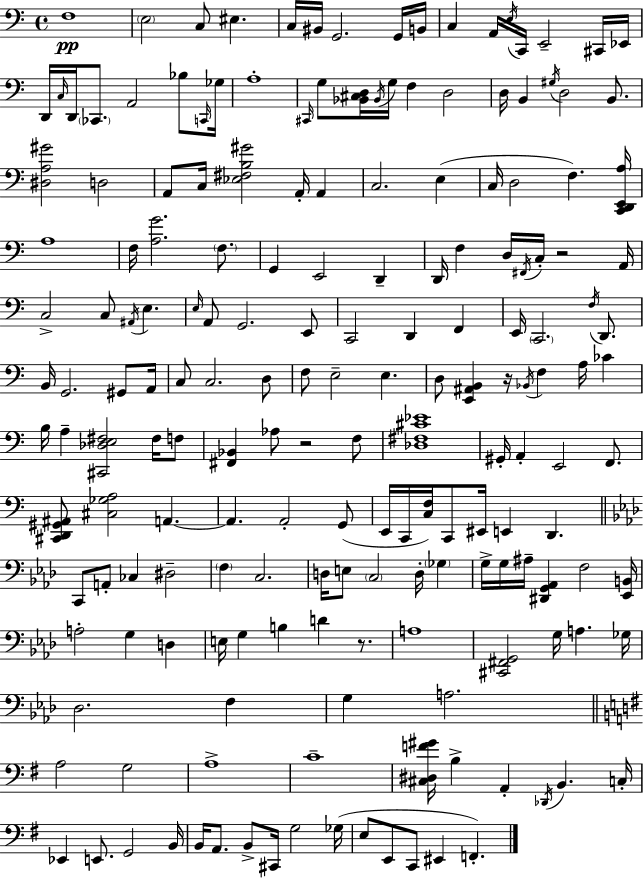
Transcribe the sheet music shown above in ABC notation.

X:1
T:
M:C
L:1/8
K:Am clef=bass
!pp!F,8 | E,4 C, ^E,3 | C,/2 ^B,,/2 G,,6 G,,/2 =B,,/2 | C,2 A,,/2 {/E,/2} C,,/2 !tenuto!E,,4 ^C,,/2 _E,,/2 |
D,,/2 {C,/2} D,,/2 _C,,3/2 A,,4 _B, {=C,,/2} _G,/2 | .A,8 | {^C,,/2} G, [_B,,^C,D,]/2 {/_B,,/2} G,/2 F,2 D,4 | D,/2 B,,2 {/^G,/2} D,4 B,,3/2 |
[^D,A,^G]4 =D,4 | A,, C,/2 [_E,^F,B,^G]4 .A,,/2 A,,2 | C,6 (E,2 | C,/2 D,4 F,3) [C,,D,,E,,A,]/2 |
A,8 | F,/2 [A,G]6 F,3/2 | G,,2 E,,4 !tenuto!D,,2 | D,,/2 F,2 D,/2 {/^F,,/2} .C,/2 z4 A,,/2 |
!accent!C,4 C, {/^A,,/2} E,3 | {E,/2} A,, G,,6 E,, | C,,4 D,,2 F,,2 | E,,/2 C,,6 {/F,/2} D,,3/2 |
B,,/2 G,,6 ^G,, A,,/2 | C, C,6 D, | F, !tenuto!E,4 E,3 | D, [E,,^A,,B,,]2 z/2 {/_B,,/2} F,2 =A,/2 _C2 |
B,/2 !tenuto!A,2 [^C,,_D,E,^F,]4 ^F,/2 =F, | [^F,,_B,,]2 _A, z4 =F, | [_D,^F,^C_E]8 | .^G,,/2 .A,,2 E,,4 F,,3/2 |
[^C,,D,,^G,,^A,,] [^C,_G,=A,]4 =A,,3- | A,,3 .A,,4 (G,, | E,,/2 C,,/2 [C,F,]/2) C,, ^E,,/2 =E,,2 D,,3 ||
K:Ab clef=bass
C,, .=A,, _C,2 !tenuto!^D,4 | F,2 C,6 | =D,/2 =E, C,4 .=D,/2 _G,2 | !accent!G,/2 G,/2 !tenuto!^A,/2 [^D,,G,,_A,,]2 F,4 [E,,=B,,]/2 |
.=A,4 G,2 =D,2 | =E,/2 G,2 =B,2 =D2 z3/2 | =A,8 | [^C,,^F,,G,,]4 G,/2 =A,3 _G,/2 |
D,6 F,2 | G,2 =A,6 ||
K:G clef=bass
A,4 G,4 | !accent!A,8 | !tenuto!C8 | [^C,^D,=F^G]/2 !accent!B,2 .A,,2 {/_D,,/2} B,,3 .=C,/2 |
_E,,2 =E,,3/2 G,,4 B,,/2 | B,,/2 A,,3/2 !accent!B,, ^C,,/2 G,4 (_G,/2 | E, E,, C,, ^E,,2 .=F,,3) |]